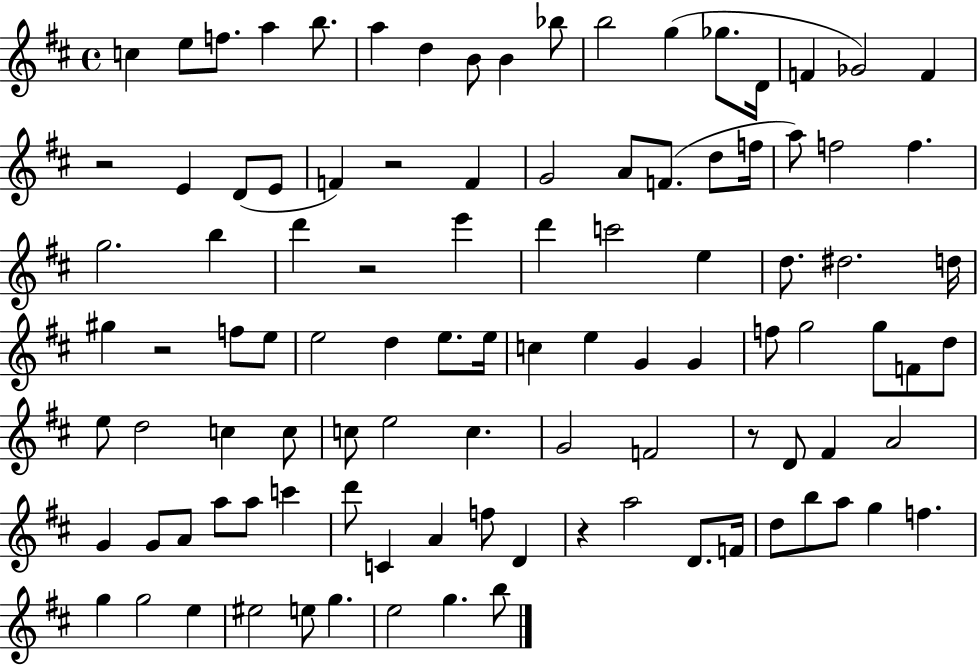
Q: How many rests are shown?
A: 6